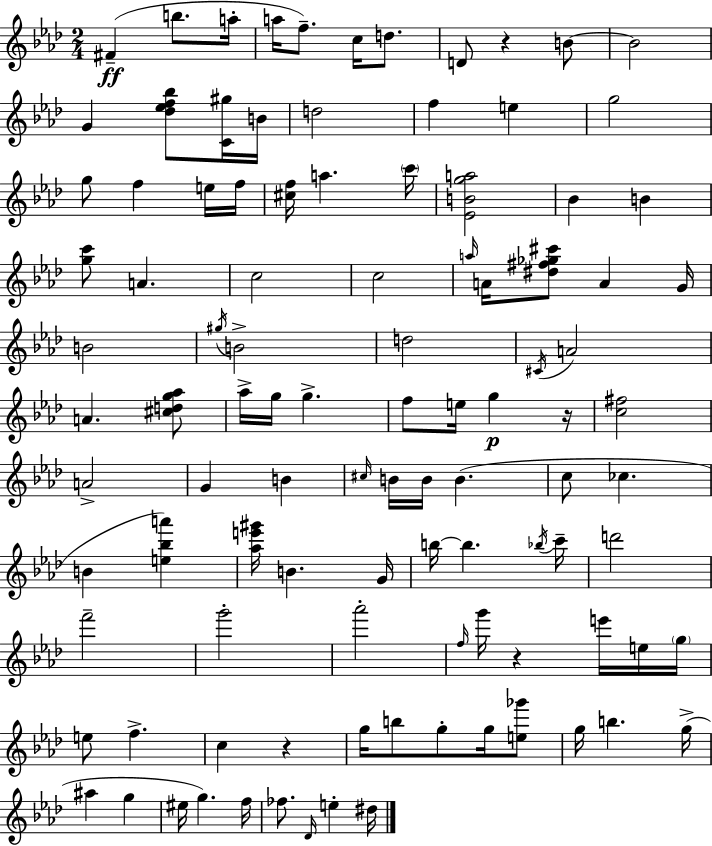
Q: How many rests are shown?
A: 4